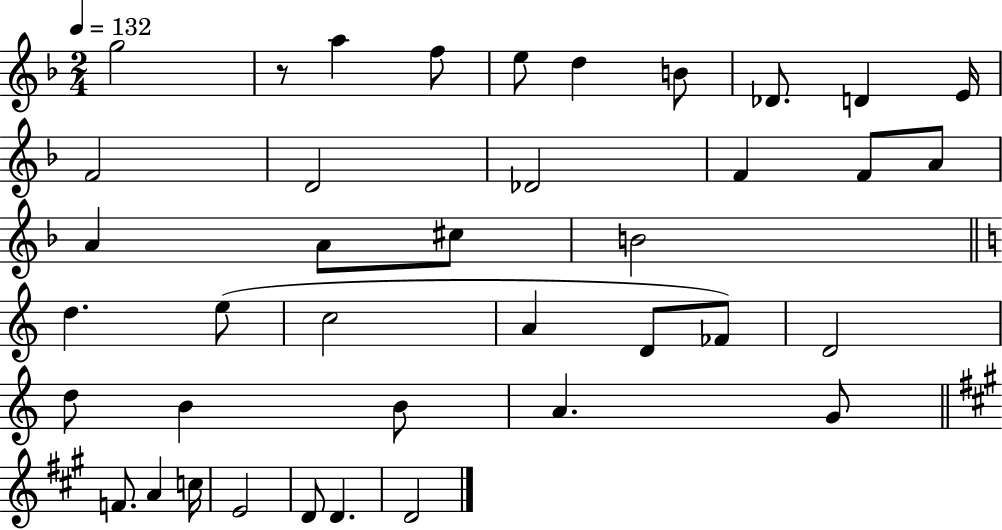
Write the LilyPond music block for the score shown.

{
  \clef treble
  \numericTimeSignature
  \time 2/4
  \key f \major
  \tempo 4 = 132
  g''2 | r8 a''4 f''8 | e''8 d''4 b'8 | des'8. d'4 e'16 | \break f'2 | d'2 | des'2 | f'4 f'8 a'8 | \break a'4 a'8 cis''8 | b'2 | \bar "||" \break \key c \major d''4. e''8( | c''2 | a'4 d'8 fes'8) | d'2 | \break d''8 b'4 b'8 | a'4. g'8 | \bar "||" \break \key a \major f'8. a'4 c''16 | e'2 | d'8 d'4. | d'2 | \break \bar "|."
}